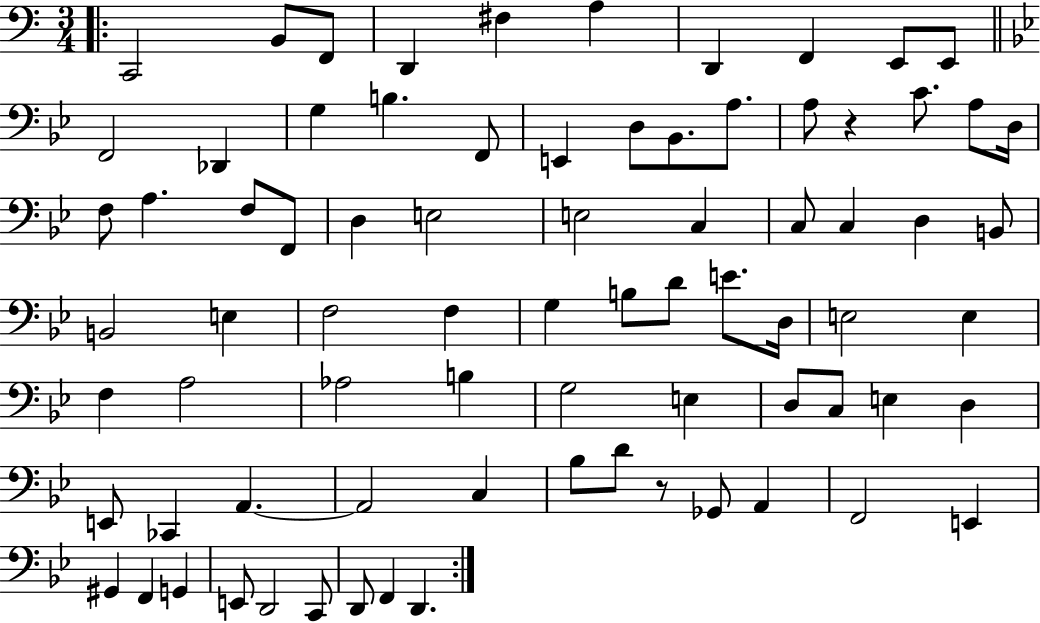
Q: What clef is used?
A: bass